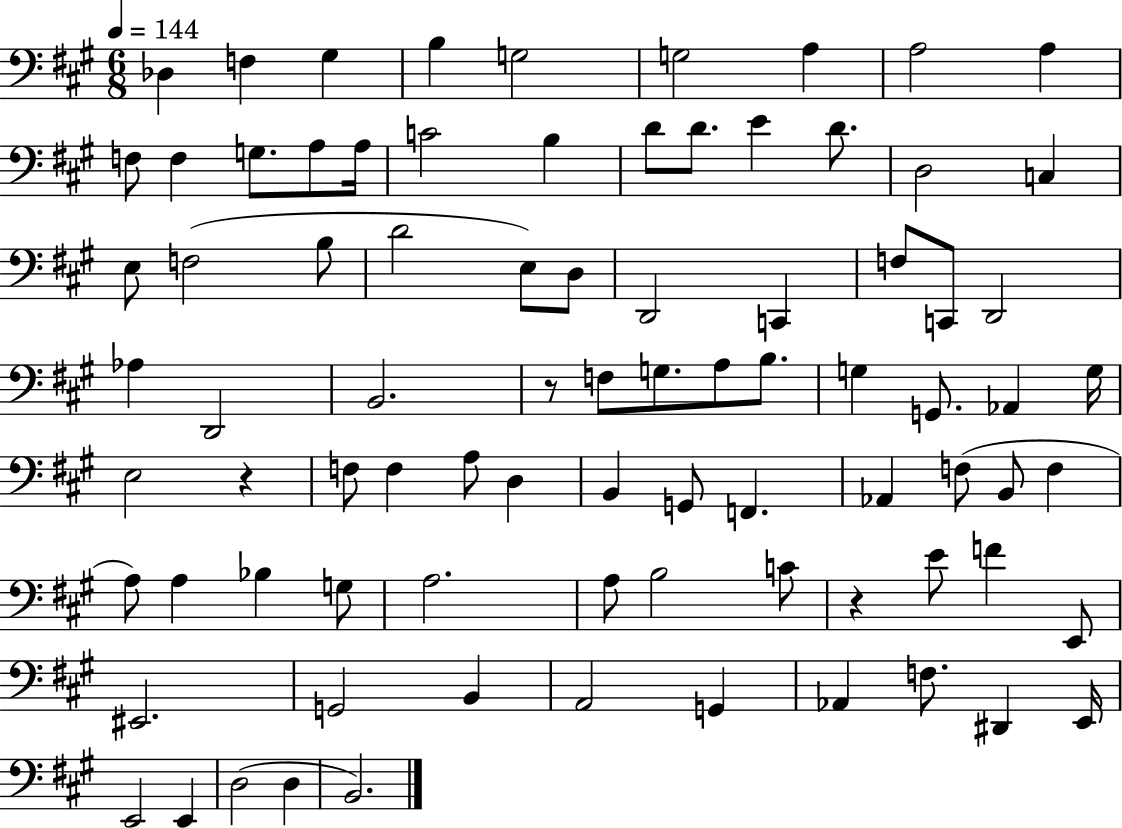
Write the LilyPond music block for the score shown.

{
  \clef bass
  \numericTimeSignature
  \time 6/8
  \key a \major
  \tempo 4 = 144
  des4 f4 gis4 | b4 g2 | g2 a4 | a2 a4 | \break f8 f4 g8. a8 a16 | c'2 b4 | d'8 d'8. e'4 d'8. | d2 c4 | \break e8 f2( b8 | d'2 e8) d8 | d,2 c,4 | f8 c,8 d,2 | \break aes4 d,2 | b,2. | r8 f8 g8. a8 b8. | g4 g,8. aes,4 g16 | \break e2 r4 | f8 f4 a8 d4 | b,4 g,8 f,4. | aes,4 f8( b,8 f4 | \break a8) a4 bes4 g8 | a2. | a8 b2 c'8 | r4 e'8 f'4 e,8 | \break eis,2. | g,2 b,4 | a,2 g,4 | aes,4 f8. dis,4 e,16 | \break e,2 e,4 | d2( d4 | b,2.) | \bar "|."
}